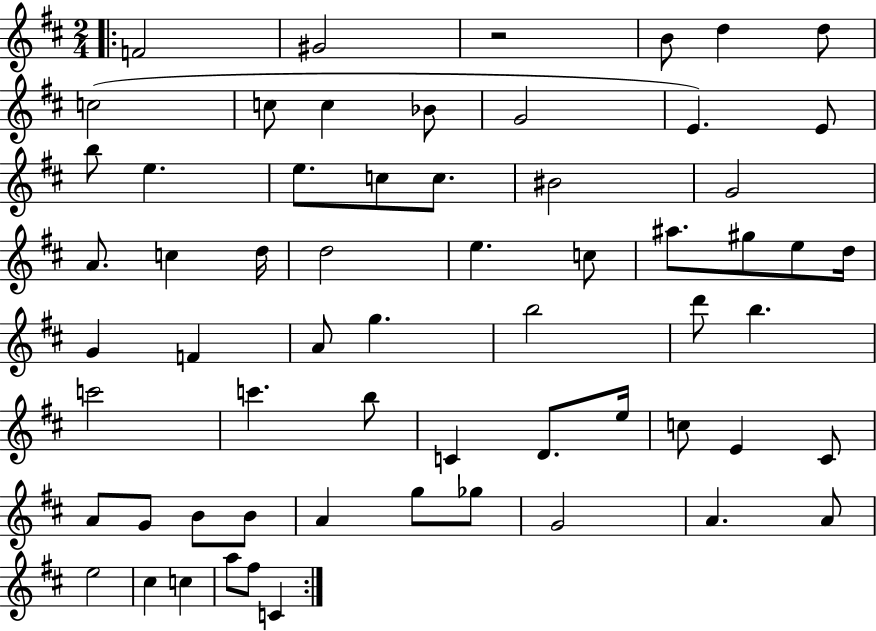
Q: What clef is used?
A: treble